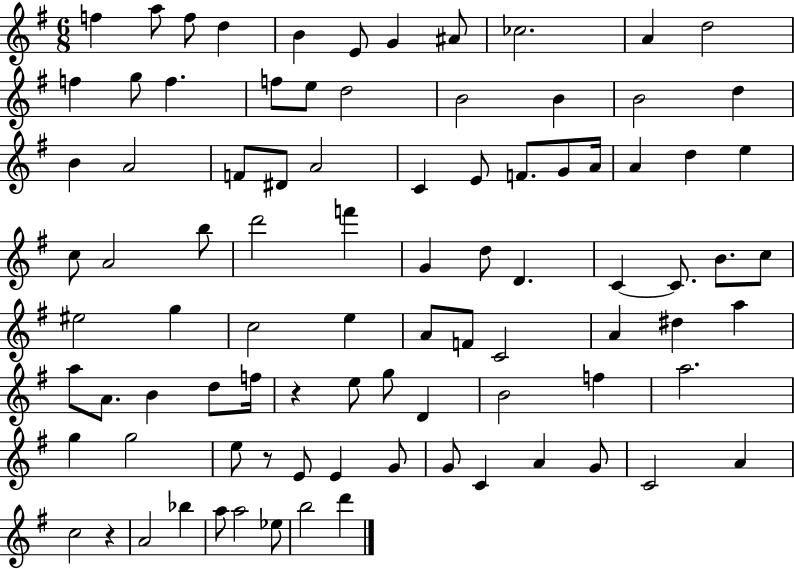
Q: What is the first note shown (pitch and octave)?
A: F5